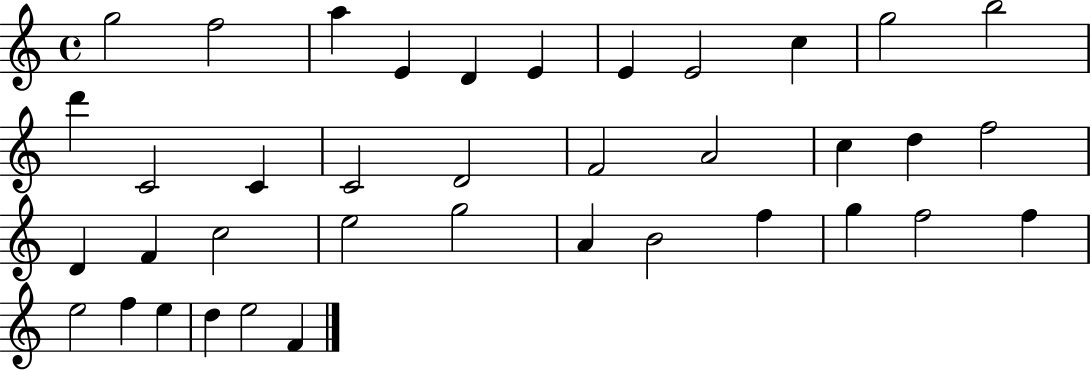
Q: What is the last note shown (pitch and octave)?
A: F4